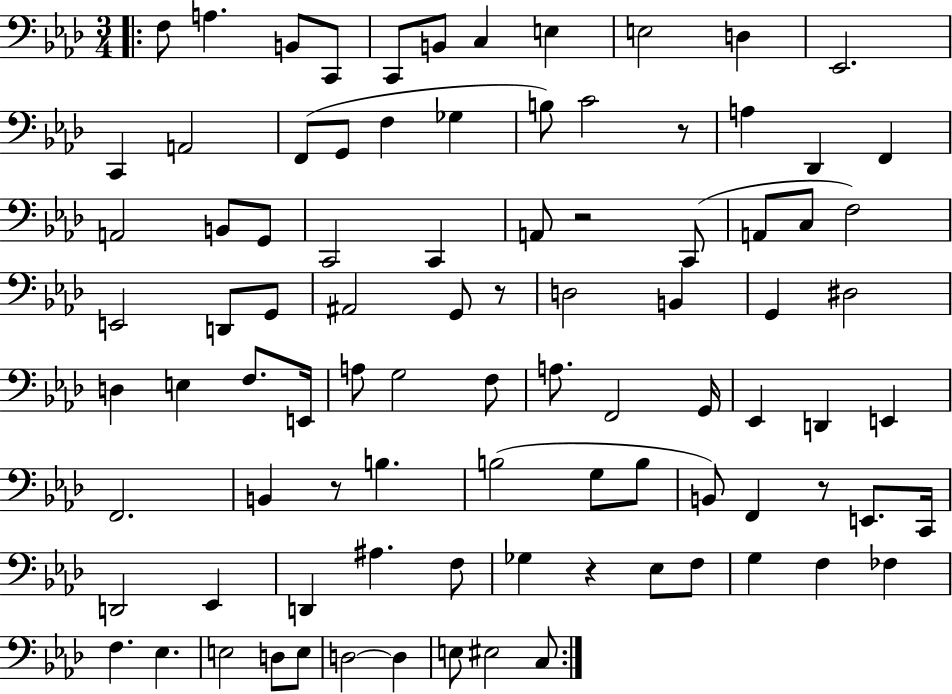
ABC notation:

X:1
T:
M:3/4
L:1/8
K:Ab clef=bass
|: F, =A,3 =B,, C,, | C,, =B,, C,2 =E,2 | =E,4 =D,2 | E,,6 |
C,,2 =A,,4 | (F,, G,, F,2 _G,2 | =B,) C4 z | =A,2 D,,2 F,,2 |
=A,,4 =B,, G,, | C,,4 C,,2 | =A,, z4 (C,, | =A,, C, F,4) |
=E,,4 =D,, G,, | ^A,,4 G,, z | =D,4 =B,,2 | G,,2 ^D,4 |
=D,2 =E,2 F,3/2 =E,,/2 | =A, G,4 F, | =A,3/2 F,,4 G,,/2 | E,,2 =D,,2 =E,,2 |
F,,6 | =B,,2 z =B,3 | (=B,4 G, =B, | =B,,) F,,2 z =E,,3/2 C,,/2 |
=D,,4 E,,2 | =D,,2 ^A,3 F, | _G,2 z2 E, F, | G,2 F,2 _F,2 |
F,3 E,3 | =E,4 =D, =E, | =D,4- =D,2 | =E, ^E,4 C, :|